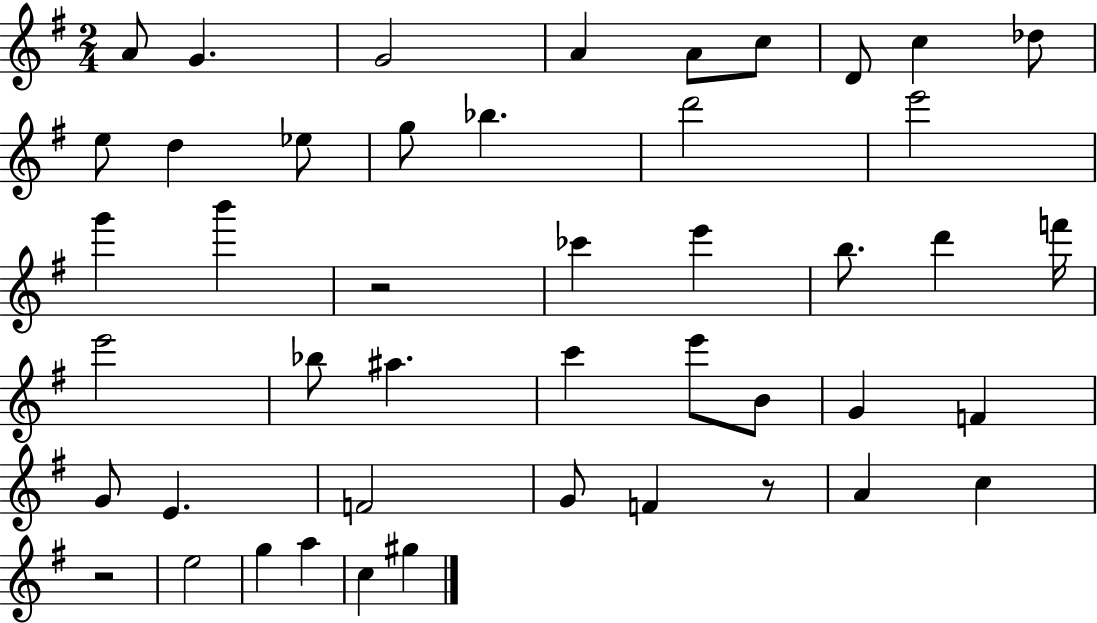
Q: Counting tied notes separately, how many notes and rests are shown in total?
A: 46